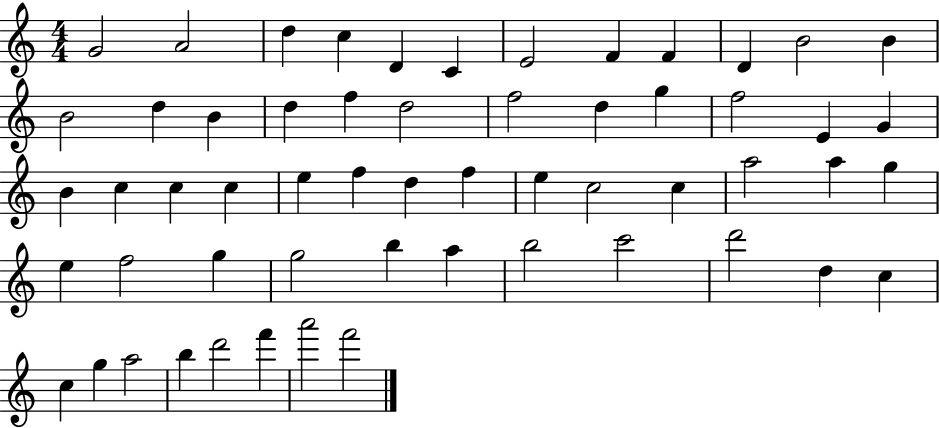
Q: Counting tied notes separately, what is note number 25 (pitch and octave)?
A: B4